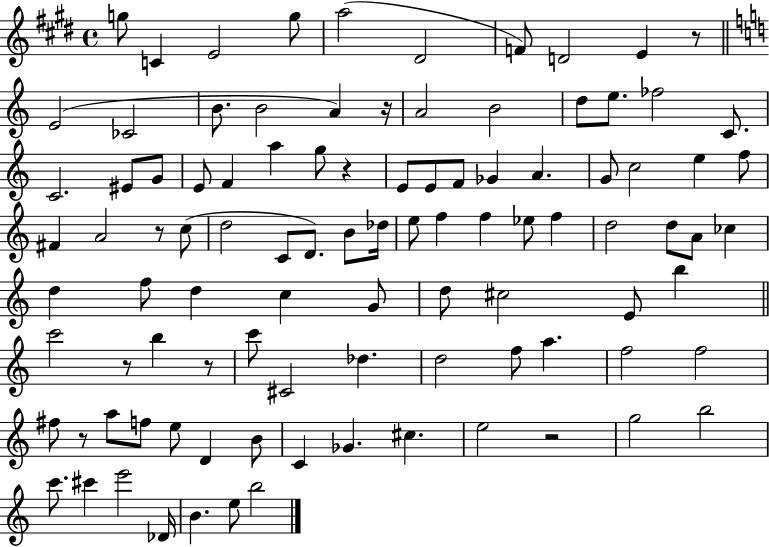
G5/e C4/q E4/h G5/e A5/h D#4/h F4/e D4/h E4/q R/e E4/h Cb4/h B4/e. B4/h A4/q R/s A4/h B4/h D5/e E5/e. Fb5/h C4/e. C4/h. E#4/e G4/e E4/e F4/q A5/q G5/e R/q E4/e E4/e F4/e Gb4/q A4/q. G4/e C5/h E5/q F5/e F#4/q A4/h R/e C5/e D5/h C4/e D4/e. B4/e Db5/s E5/e F5/q F5/q Eb5/e F5/q D5/h D5/e A4/e Cb5/q D5/q F5/e D5/q C5/q G4/e D5/e C#5/h E4/e B5/q C6/h R/e B5/q R/e C6/e C#4/h Db5/q. D5/h F5/e A5/q. F5/h F5/h F#5/e R/e A5/e F5/e E5/e D4/q B4/e C4/q Gb4/q. C#5/q. E5/h R/h G5/h B5/h C6/e. C#6/q E6/h Db4/s B4/q. E5/e B5/h